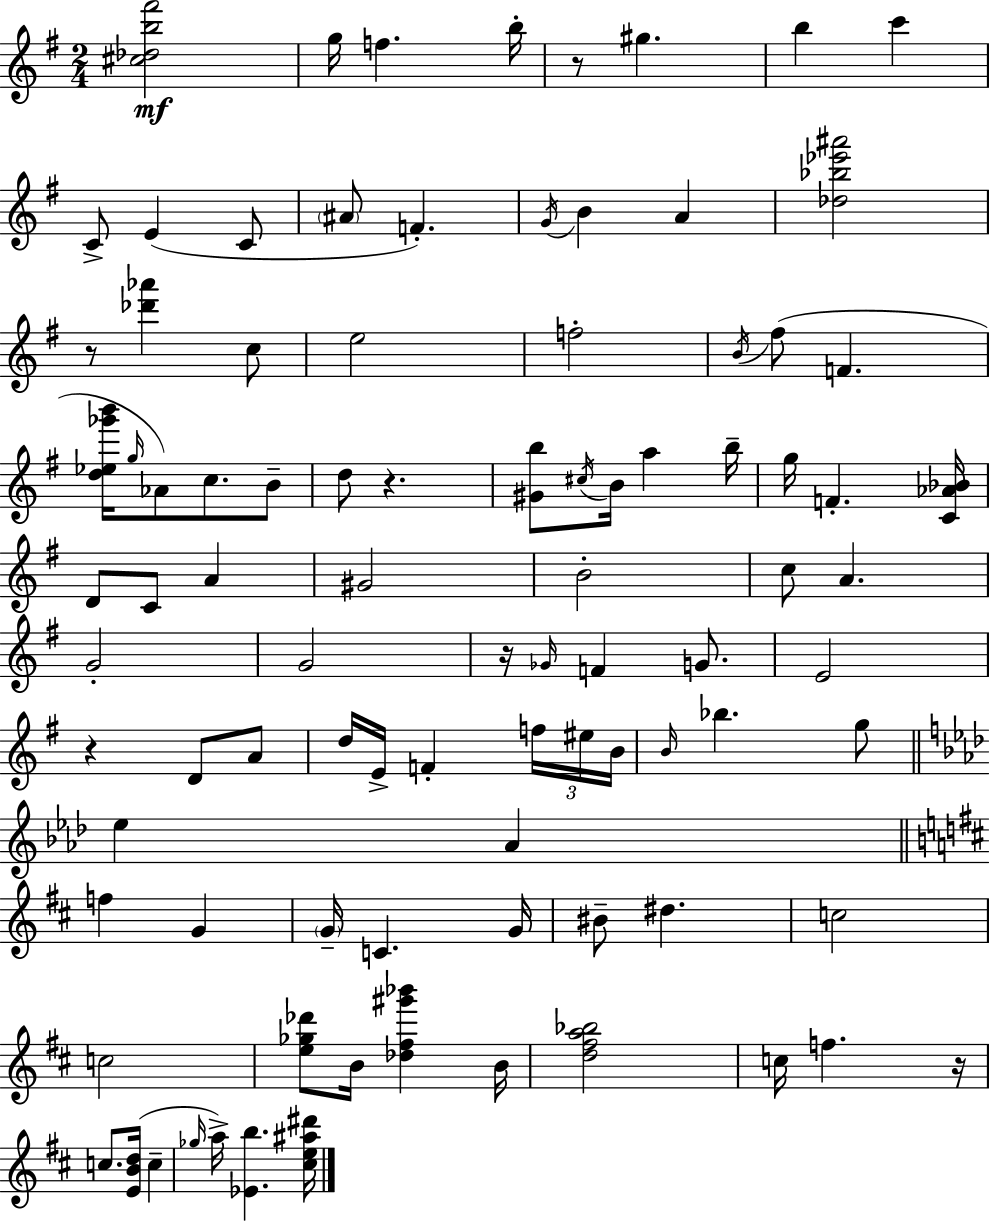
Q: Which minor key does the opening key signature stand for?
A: E minor